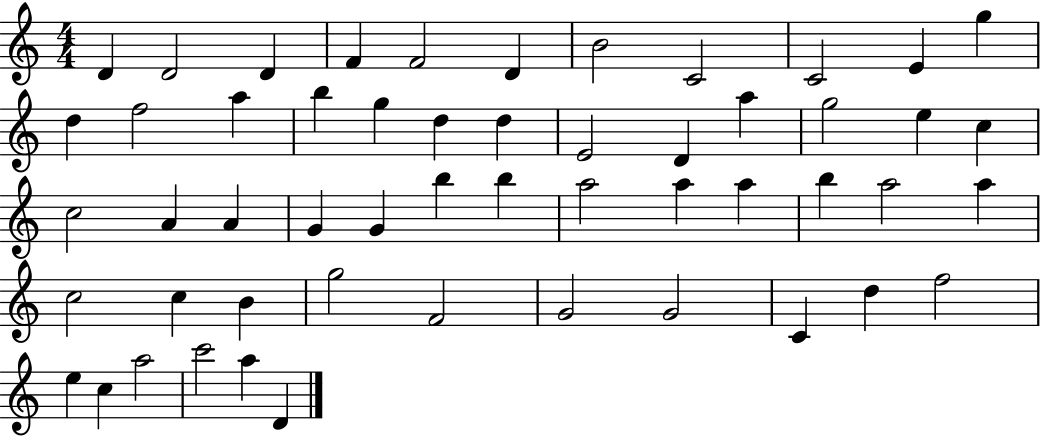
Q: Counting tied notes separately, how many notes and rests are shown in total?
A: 53